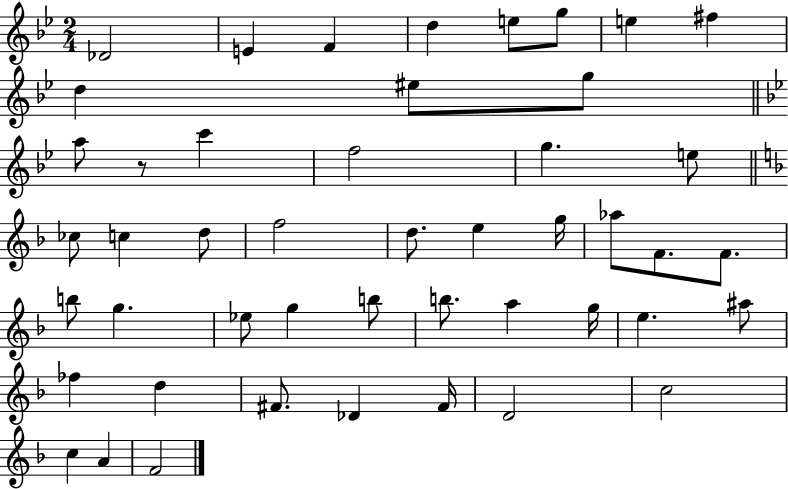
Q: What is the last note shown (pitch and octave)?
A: F4